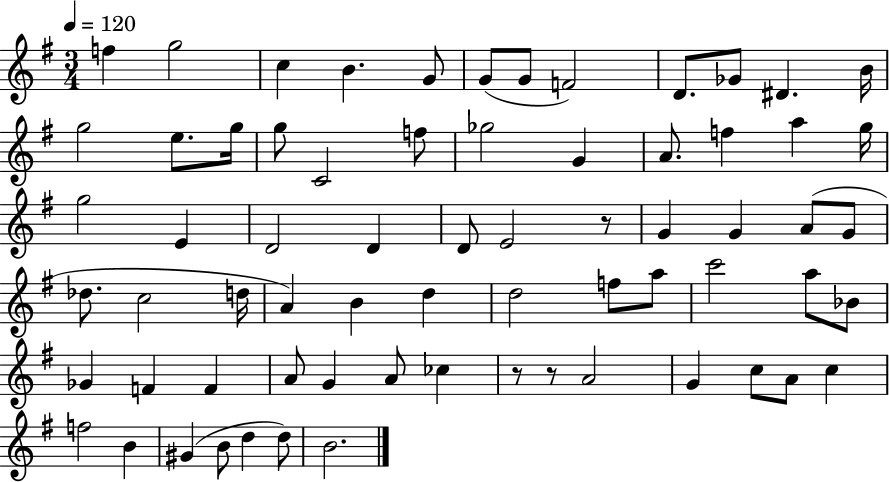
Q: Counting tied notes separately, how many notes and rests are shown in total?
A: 68